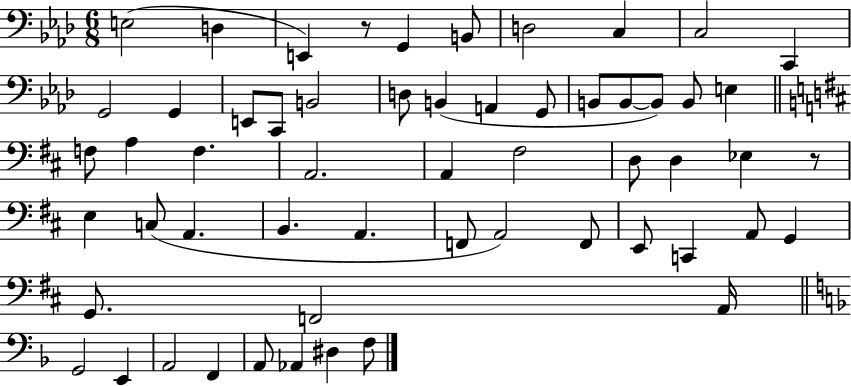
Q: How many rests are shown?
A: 2